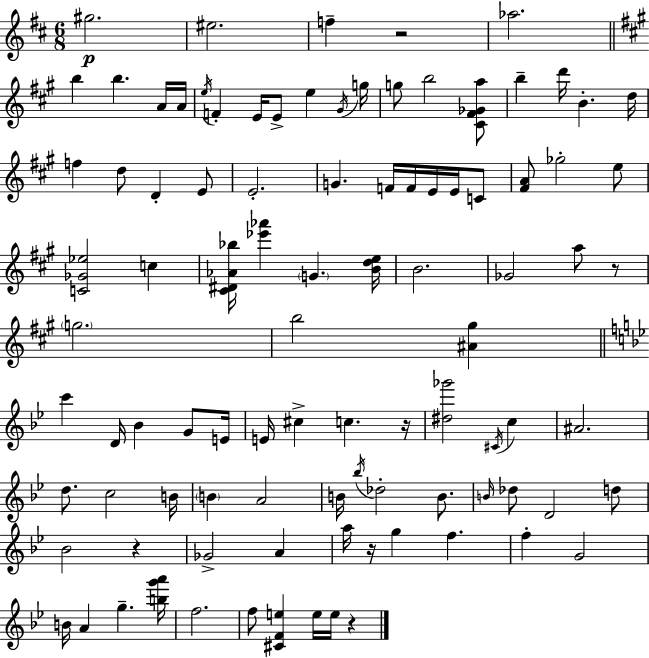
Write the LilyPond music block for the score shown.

{
  \clef treble
  \numericTimeSignature
  \time 6/8
  \key d \major
  gis''2.\p | eis''2. | f''4-- r2 | aes''2. | \break \bar "||" \break \key a \major b''4 b''4. a'16 a'16 | \acciaccatura { e''16 } f'4-. e'16 e'8-> e''4 \acciaccatura { gis'16 } g''16 | g''8 b''2 <cis' fis' ges' a''>8 | b''4-- d'''16 b'4.-. d''16 | \break f''4 d''8 d'4-. e'8 | e'2.-. | g'4. f'16 f'16 e'16 e'16 c'8 | <fis' a'>8 ges''2-. e''8 | \break <c' ges' ees''>2 c''4 | <cis' dis' aes' bes''>16 <ees''' aes'''>4 \parenthesize g'4. <b' d'' e''>16 | b'2. | ges'2 a''8 r8 | \break \parenthesize g''2. | b''2 <ais' gis''>4 | \bar "||" \break \key g \minor c'''4 d'16 bes'4 g'8 e'16 | e'16 cis''4-> c''4. r16 | <dis'' ges'''>2 \acciaccatura { cis'16 } c''4 | ais'2. | \break d''8. c''2 b'16 | \parenthesize b'4 a'2 | b'16 \acciaccatura { bes''16 } des''2-. b'8. | \grace { b'16 } des''8 d'2 d''8 | \break bes'2 r4 | ges'2-> a'4 | a''16 r16 g''4 f''4. | f''4-. g'2 | \break b'16 a'4 g''4.-- <b'' g''' a'''>16 | f''2. | f''8 <cis' f' e''>4 e''16 e''16 r4 | \bar "|."
}